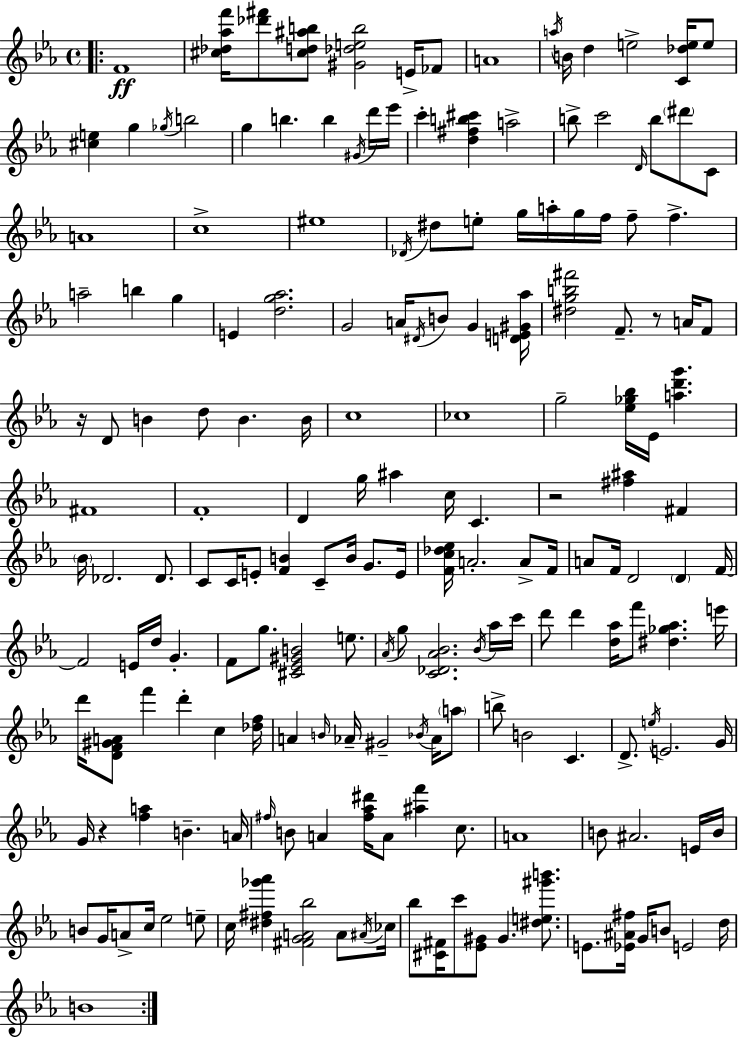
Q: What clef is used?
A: treble